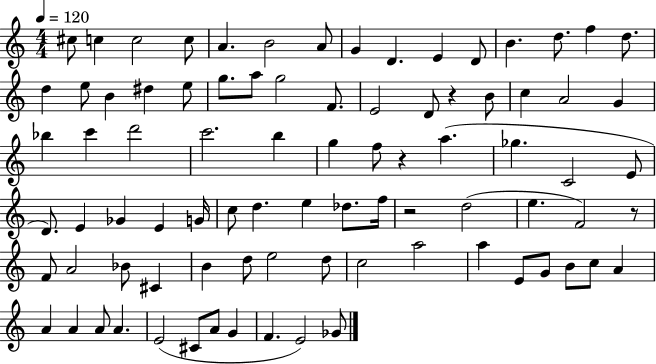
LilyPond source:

{
  \clef treble
  \numericTimeSignature
  \time 4/4
  \key c \major
  \tempo 4 = 120
  cis''8 c''4 c''2 c''8 | a'4. b'2 a'8 | g'4 d'4. e'4 d'8 | b'4. d''8. f''4 d''8. | \break d''4 e''8 b'4 dis''4 e''8 | g''8. a''8 g''2 f'8. | e'2 d'8 r4 b'8 | c''4 a'2 g'4 | \break bes''4 c'''4 d'''2 | c'''2. b''4 | g''4 f''8 r4 a''4.( | ges''4. c'2 e'8 | \break d'8.) e'4 ges'4 e'4 g'16 | c''8 d''4. e''4 des''8. f''16 | r2 d''2( | e''4. f'2) r8 | \break f'8 a'2 bes'8 cis'4 | b'4 d''8 e''2 d''8 | c''2 a''2 | a''4 e'8 g'8 b'8 c''8 a'4 | \break a'4 a'4 a'8 a'4. | e'2( cis'8 a'8 g'4 | f'4. e'2) ges'8 | \bar "|."
}